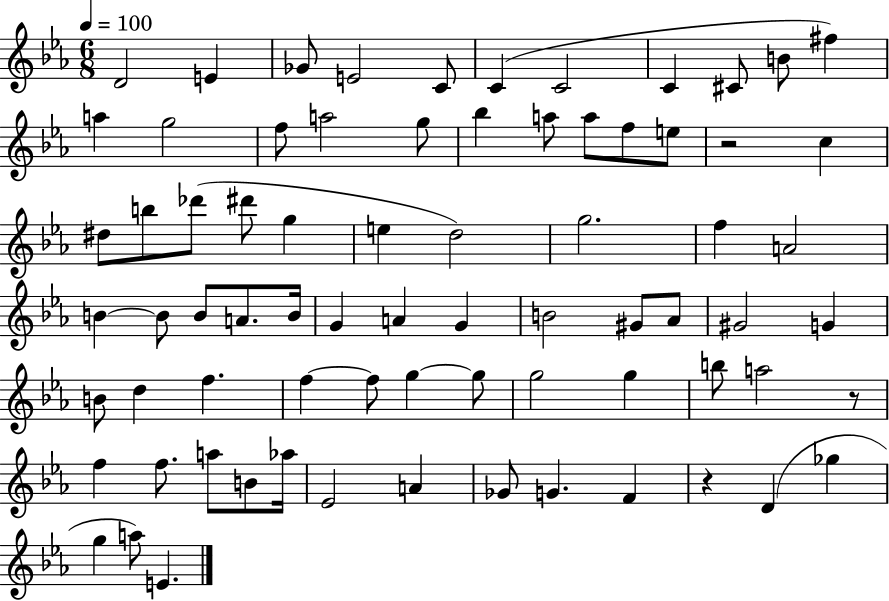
X:1
T:
M:6/8
L:1/8
Q:1/4=100
K:Eb
D4 =E2 | _G =E4 C | (C2 C4 | C2 ^C =B ^f2) |
=a2 g4 | f =a4 g | b2 =a =a f =e | z4 c2 |
^d =b (_d' ^d' g2 | =e2 d4) | g6 | f2 =A4 |
=B2- =B =B =A3/2 =B/2 | G2 =A2 G2 | =B4 ^G A | ^G4 =G2 |
=B d2 f3 | f2- f g2- g | g4 g2 | =b =a4 z |
f2 f3/2 =a =B _a/2 | E4 =A2 | _G =G3 F2 | z2 (D2 _g2 |
g2 =a) =E3 |]